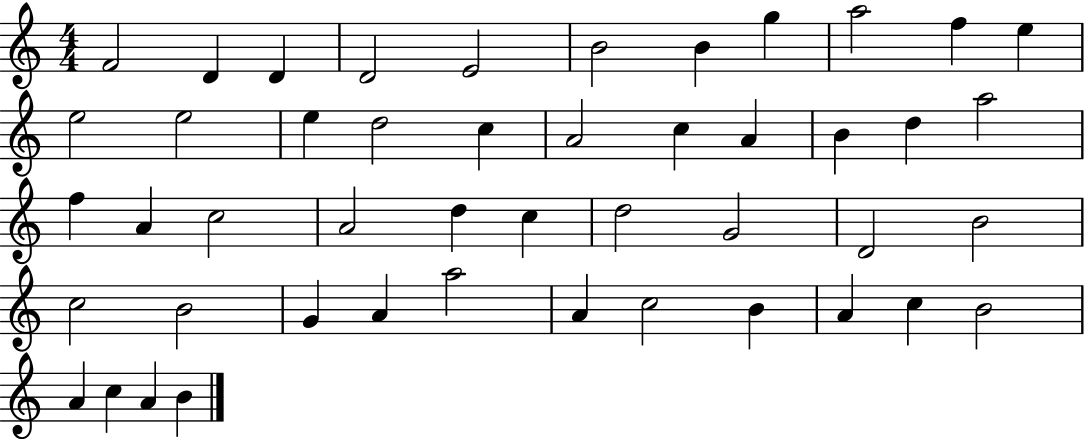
{
  \clef treble
  \numericTimeSignature
  \time 4/4
  \key c \major
  f'2 d'4 d'4 | d'2 e'2 | b'2 b'4 g''4 | a''2 f''4 e''4 | \break e''2 e''2 | e''4 d''2 c''4 | a'2 c''4 a'4 | b'4 d''4 a''2 | \break f''4 a'4 c''2 | a'2 d''4 c''4 | d''2 g'2 | d'2 b'2 | \break c''2 b'2 | g'4 a'4 a''2 | a'4 c''2 b'4 | a'4 c''4 b'2 | \break a'4 c''4 a'4 b'4 | \bar "|."
}